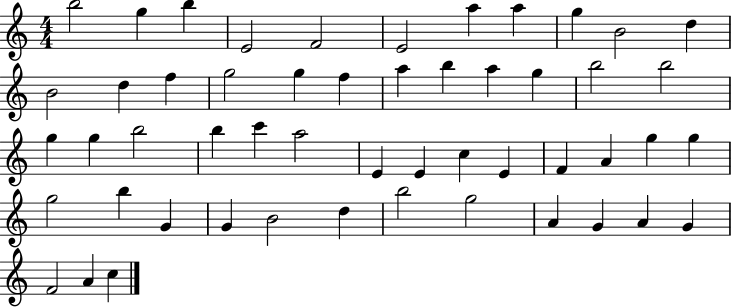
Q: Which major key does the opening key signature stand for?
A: C major